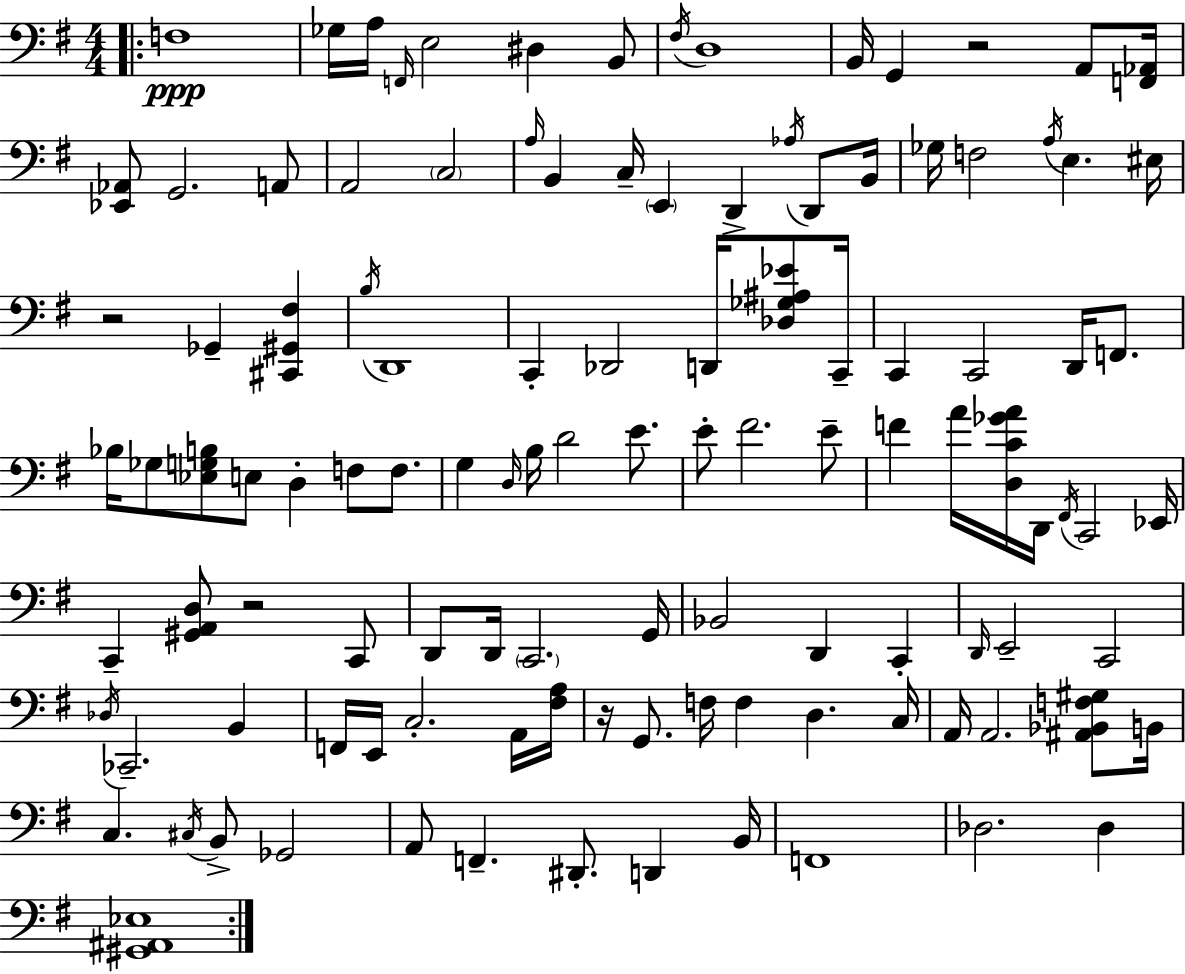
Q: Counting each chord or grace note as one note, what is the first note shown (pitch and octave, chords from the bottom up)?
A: F3